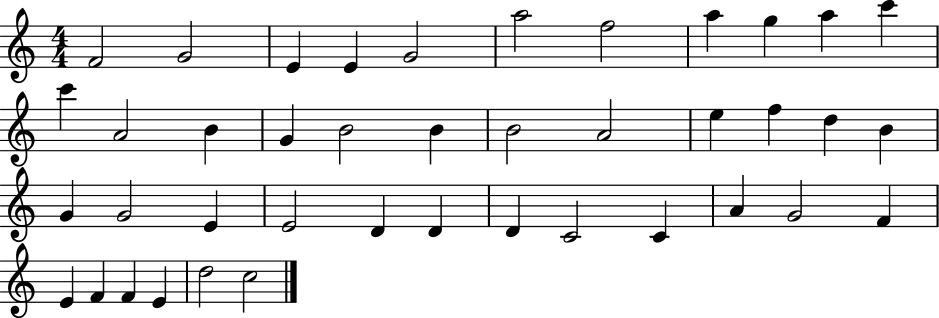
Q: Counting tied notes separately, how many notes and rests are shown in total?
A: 41